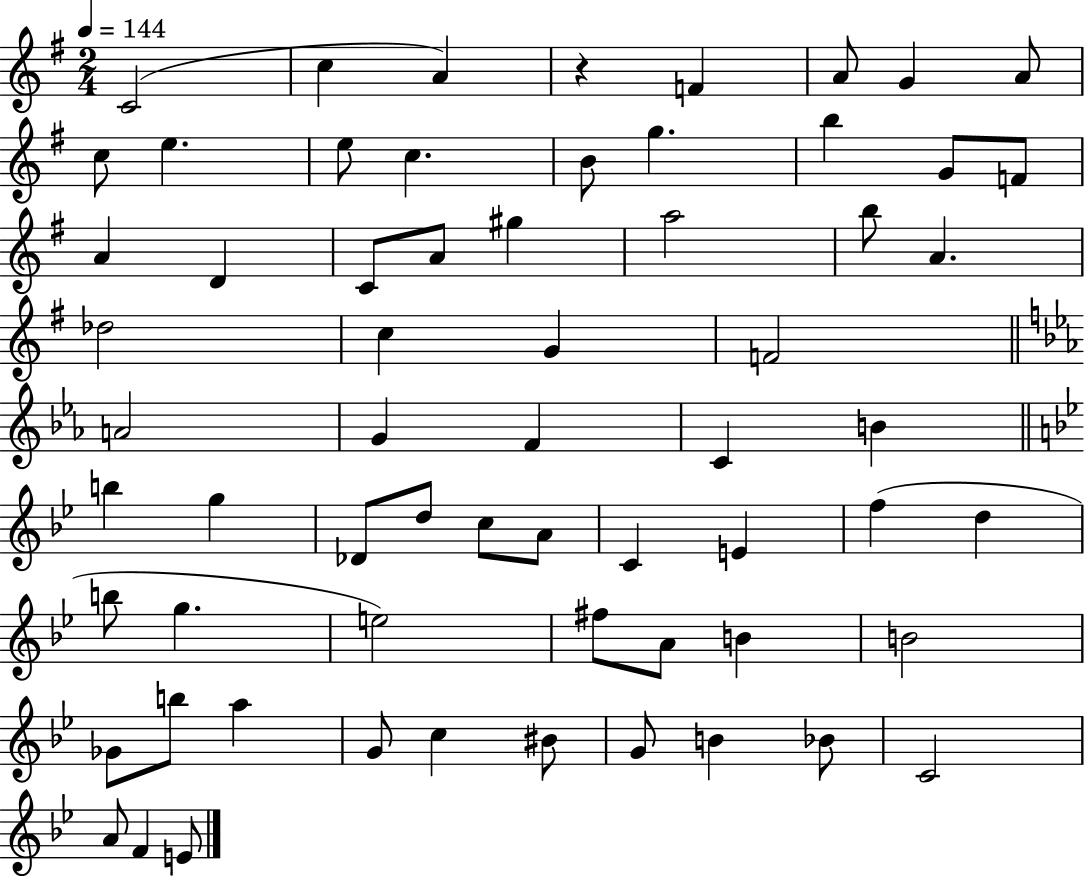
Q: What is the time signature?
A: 2/4